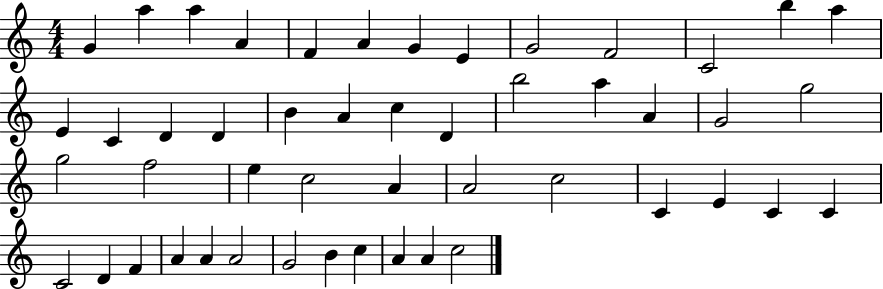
G4/q A5/q A5/q A4/q F4/q A4/q G4/q E4/q G4/h F4/h C4/h B5/q A5/q E4/q C4/q D4/q D4/q B4/q A4/q C5/q D4/q B5/h A5/q A4/q G4/h G5/h G5/h F5/h E5/q C5/h A4/q A4/h C5/h C4/q E4/q C4/q C4/q C4/h D4/q F4/q A4/q A4/q A4/h G4/h B4/q C5/q A4/q A4/q C5/h